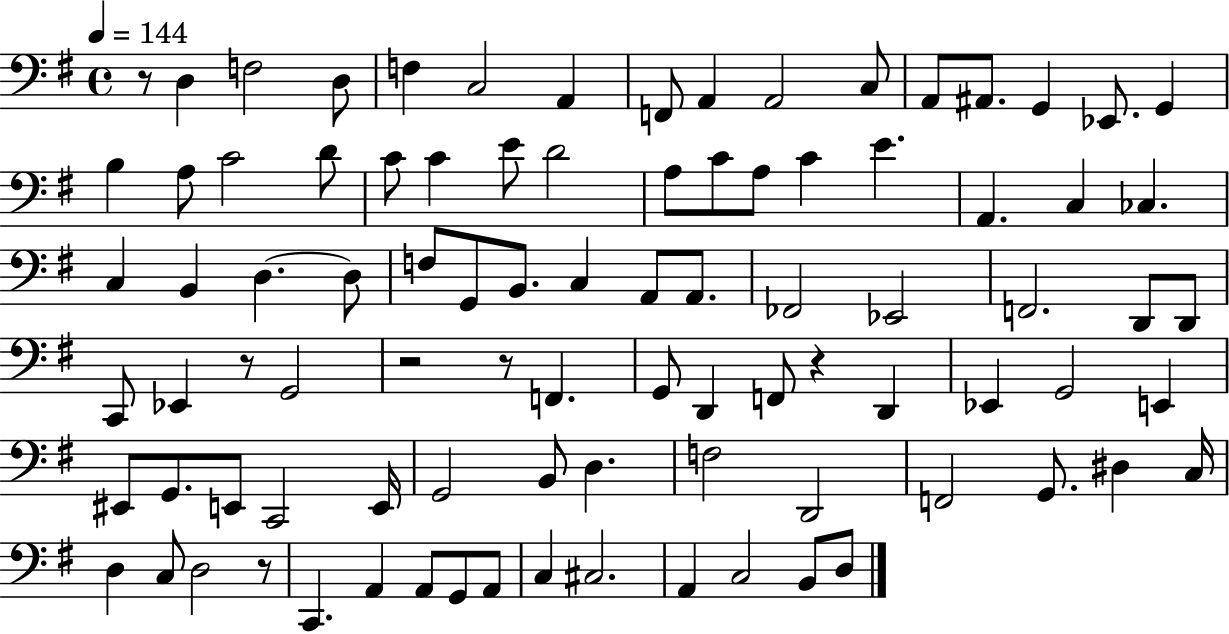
X:1
T:
M:C
L:1/8
Q:1/4=144
K:G clef=bass
z D,2 =F,4 D, | =F,2 C,4 A,,2 | =F,, A,,2 A,,4 C, | A,, ^A,,3/2 G,,2 _E,,3/2 G,,2 |
B,2 A, C4 D | C C2 E D4 | A, C A, C2 E3 | A,,3 C,2 _C,3 |
C,2 B,,2 D,3- D, | =F, G,, B,,3/2 C,2 A,, A,,3/2 | _F,,4 _E,,4 | =F,,6 D,, D,, |
C,, _E,,2 z G,,4 | z4 z =F,,3 | G,, D,,2 =F,, z2 D,,2 | _E,,2 G,,4 =E,,2 |
^E,, G,,3/2 =E,, C,,4 =E,,/2 | G,,4 B,, D,3 | =F,4 D,,4 | =F,,4 G,,3/2 ^D,2 C,/2 |
D,2 C, D,4 z | C,,3 A,,2 A,, G,, A,, | C,2 ^C,6 | A,,2 C,4 B,, D, |]